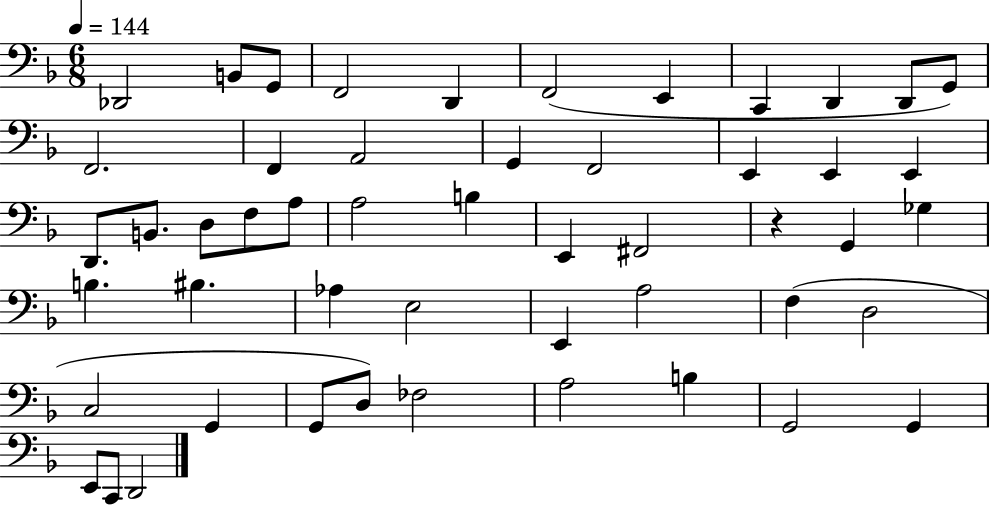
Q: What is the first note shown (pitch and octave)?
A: Db2